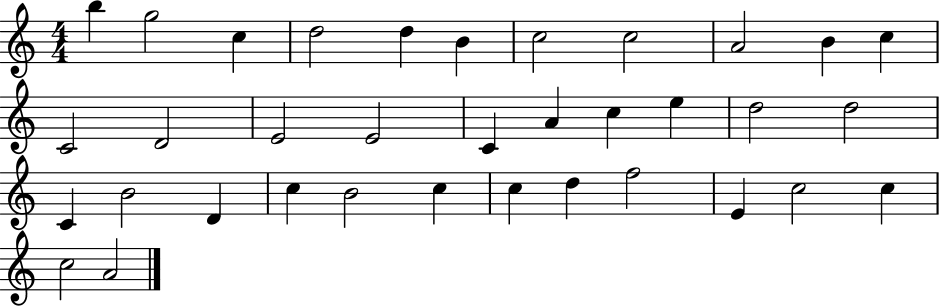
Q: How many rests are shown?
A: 0